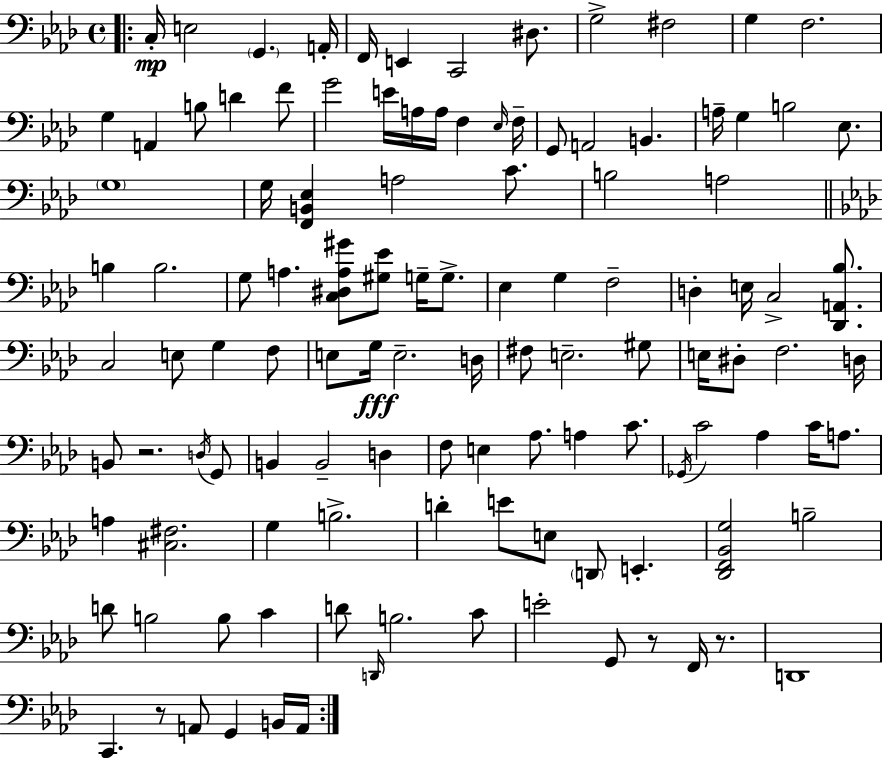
X:1
T:
M:C
L:1/8
K:Ab clef=bass
|: !mp!.C,/2 =E,4 G,,3 .=A,,/2 | F,,/2 =E,,2 C,,4 ^D,3/2 | !accent!G,4 ^F,4 | G,2 F,6 |
G,2 =A,,2 =B, =D2 F | G4 =E/2 =A,/2 =A,/2 F,2 {_E,/2} !tenuto!F,/2 | G,, =A,,4 =B,,3 | !tenuto!=A,/2 G,2 =B,4 E,3/2 |
G,8 | G,/2 [F,,=B,,E,]2 =A,4 C3/2 | =B,4 =A,4 ||
K:Fm clef=bass
=B,2 =B,6 | G, =A,3 [C,^D,=A,^G] [^G,E] !tenuto!=G,/2 !accent!=G,3/2 | E,2 G,2 !tenuto!F,4 | .=D,2 =E,/2 !accent!C,4 [_D,,=A,,B,]3/2 |
C,4 =E, G,2 F, | =E, !fff!G,/2 !tenuto!=E,6 =D,/2 | ^F, !tenuto!=E,6 ^G, | =E,/2 .^D, F,6 =D,/2 |
=B,, z6 {/=D,/2} G,, | =B,,2 !tenuto!=B,,4 =D,2 | F, =E,2 A,3/2 =A,2 C3/2 | {/_G,,/2} C4 A,2 C/2 =A,3/2 |
=A,2 [^C,^F,]6 | G,2 !accent!=B,6 | .=D2 =E =E, =D,, .=E,,3 | [D,,F,,B,,G,]4 !tenuto!=B,4 |
=D =B,4 =B, C2 | =D {=D,,/2} =B,6 C | .=E4 G,, z F,,/2 z3/2 | =D,,8 |
C,,3 z =A,, G,,2 =B,,/2 =A,,/2 :|